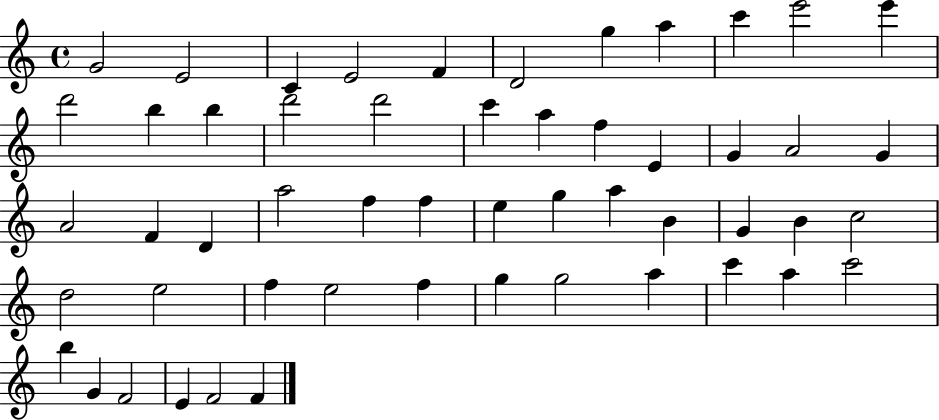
X:1
T:
M:C
L:1/8
K:C
G4 E4 | C2 E4 F2 | D4 g2 a2 | c'2 e'4 e'2 |
d'4 b2 b2 | d'4 d'4 | c'2 a2 f2 E2 | G2 A4 G2 |
A4 F2 D2 | a4 f2 f2 | e2 g2 a2 B2 | G2 B2 c4 |
d4 e4 | f2 e4 f2 | g2 g4 a2 | c'2 a2 c'4 |
b2 G2 F4 | E2 F4 F2 |]